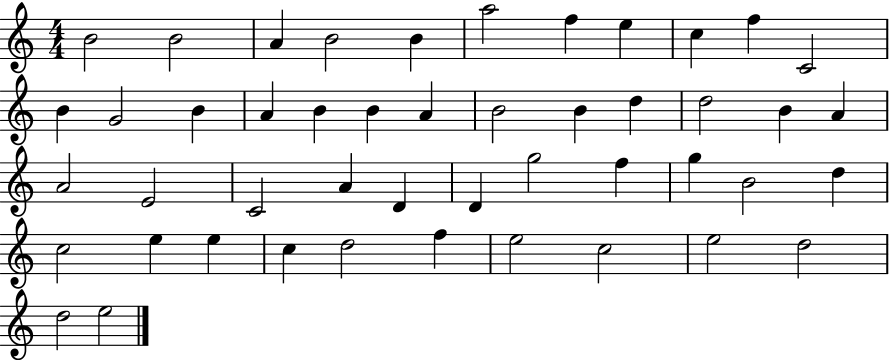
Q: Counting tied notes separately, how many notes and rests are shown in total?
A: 47